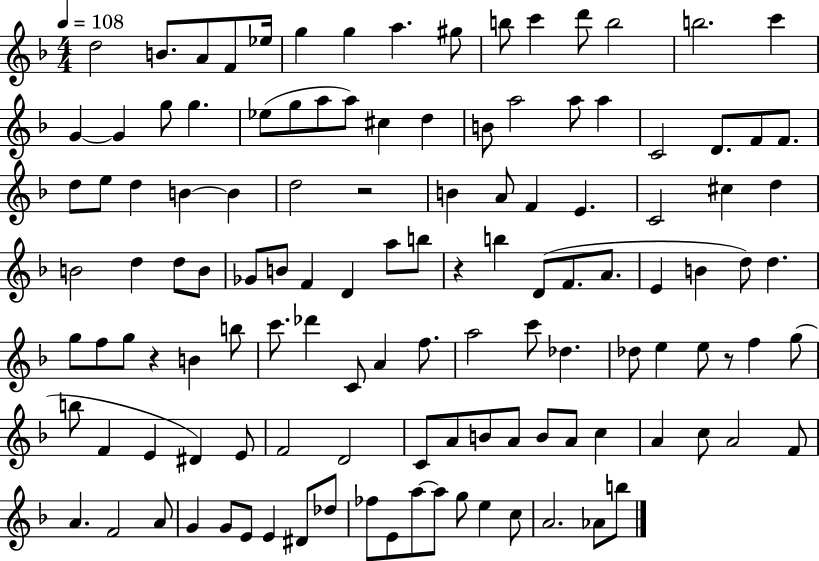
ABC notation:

X:1
T:
M:4/4
L:1/8
Q:1/4=108
K:F
d4 =B3/2 A F _e/2 | g2 g2 a3 ^g | =b c'2 d' =b4 | =b6 c'2 |
G2- G2 g g3 | (_e g a a) ^c2 d2 | =B a4 a a2 | C4 D3/2 F F3/2 |
d e d2 =B2- =B2 | d4 z4 | =B2 A F2 E3 | C4 ^c2 d2 |
=B4 d2 d =B | _G =B F2 D2 a =b | z2 =b2 (D F3/2 A3/2 | E2 =B2 d) d3 |
g f g z2 =B2 =b | c'3/2 _d'2 C A2 f3/2 | a4 c' _d3 | _d e2 e z f2 (g |
=b F2 E2 ^D2) E | F4 D4 | C A =B A =B A c2 | A2 c A4 F |
A3 F4 A | G2 G E E2 ^D _d | _f E a- a g e2 c | A6 _A =b |]